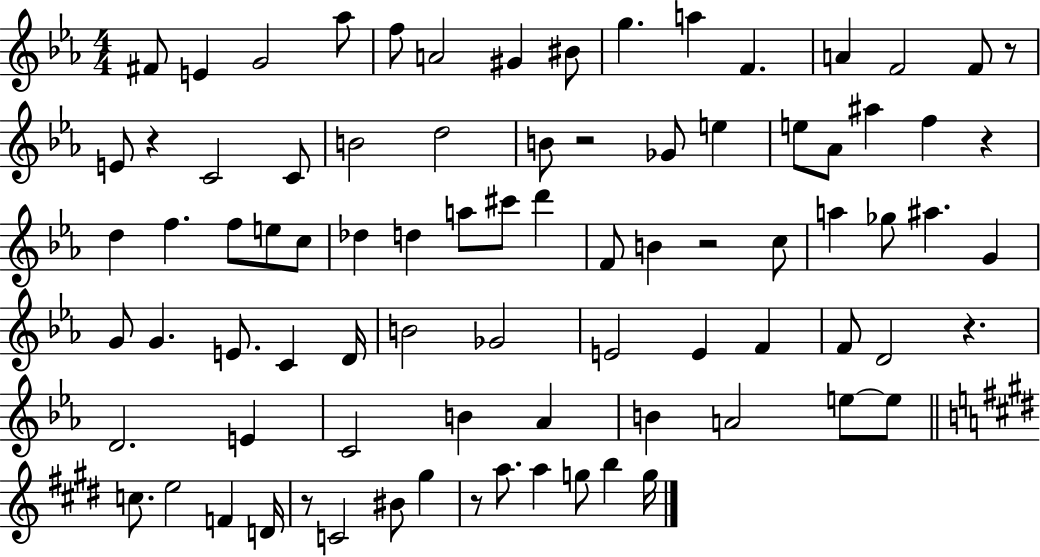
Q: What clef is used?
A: treble